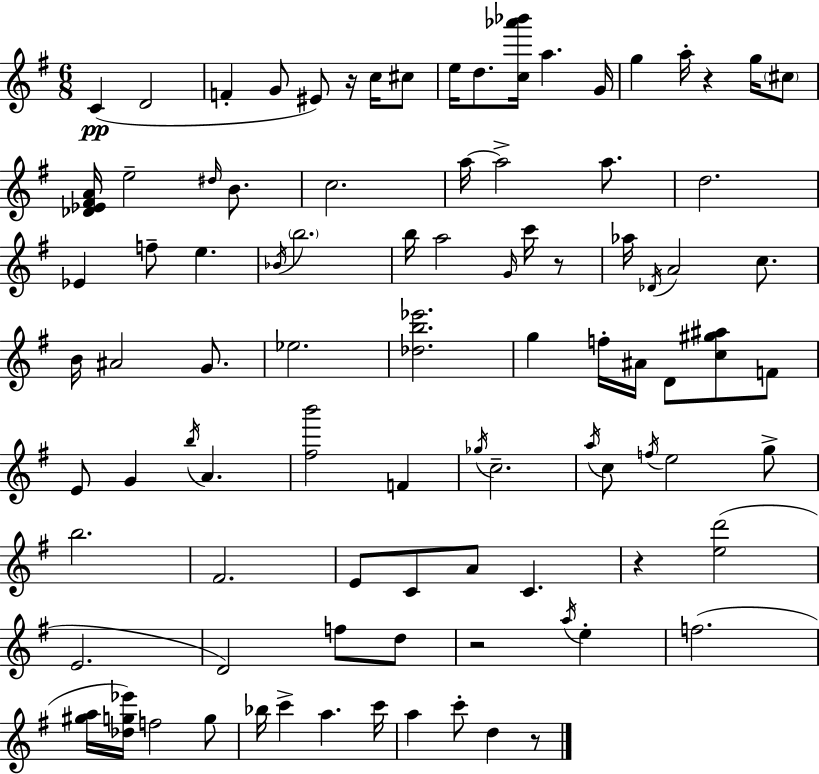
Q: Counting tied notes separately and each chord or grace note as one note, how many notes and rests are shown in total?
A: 93